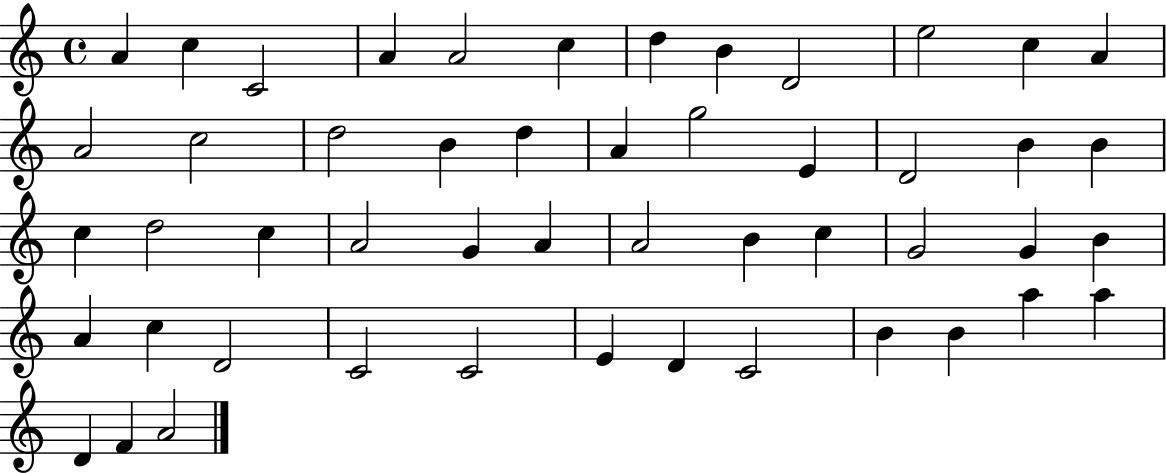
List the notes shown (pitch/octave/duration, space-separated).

A4/q C5/q C4/h A4/q A4/h C5/q D5/q B4/q D4/h E5/h C5/q A4/q A4/h C5/h D5/h B4/q D5/q A4/q G5/h E4/q D4/h B4/q B4/q C5/q D5/h C5/q A4/h G4/q A4/q A4/h B4/q C5/q G4/h G4/q B4/q A4/q C5/q D4/h C4/h C4/h E4/q D4/q C4/h B4/q B4/q A5/q A5/q D4/q F4/q A4/h